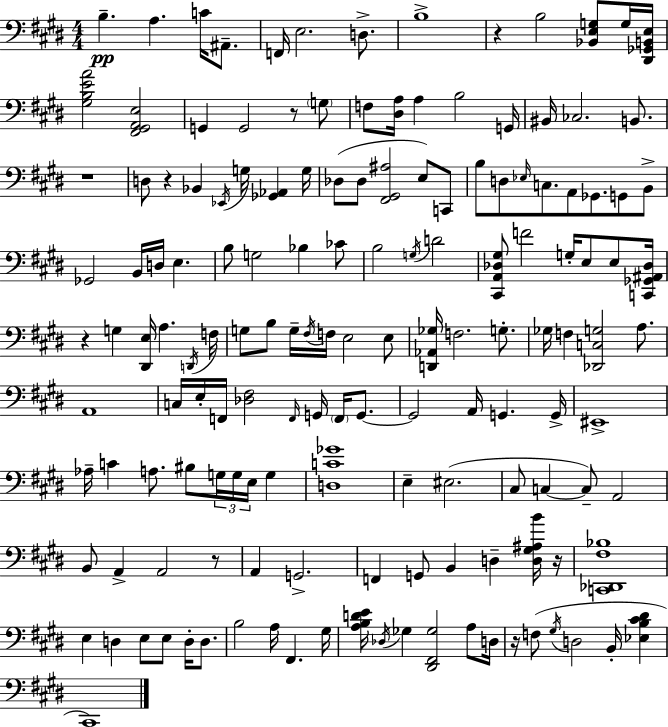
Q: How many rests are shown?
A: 8